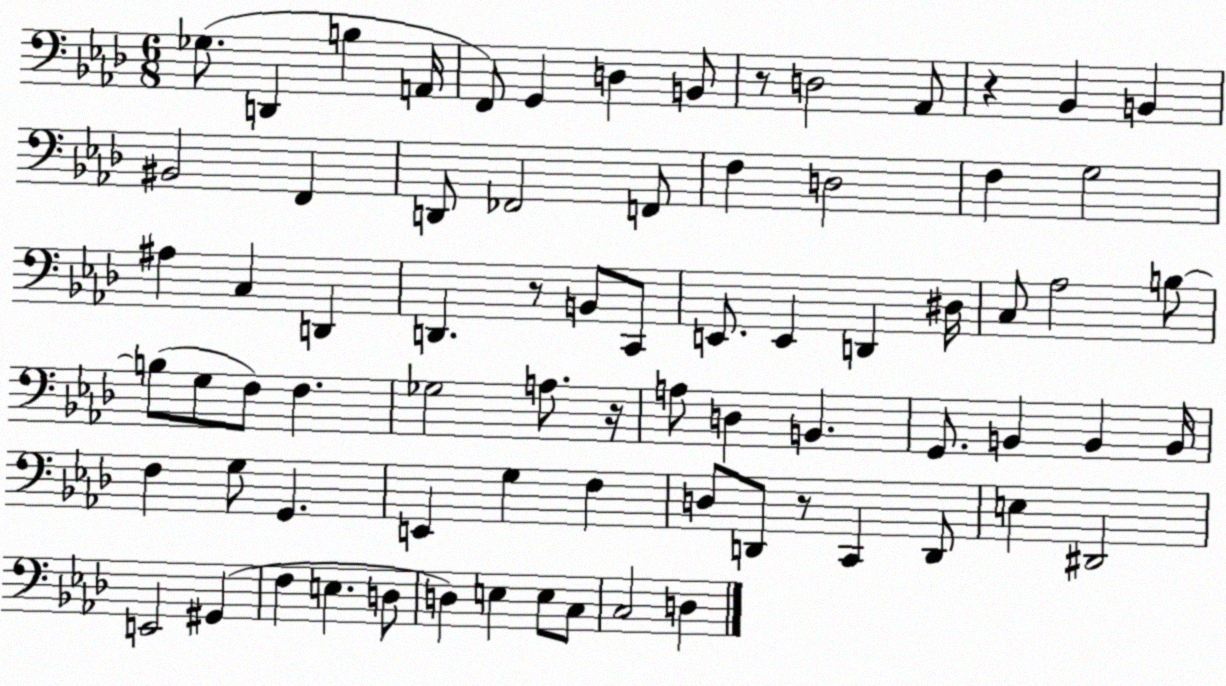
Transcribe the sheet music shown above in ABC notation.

X:1
T:
M:6/8
L:1/8
K:Ab clef=bass
(_G,3/2 =D,,2 =B,2 =A,,/2 | F,,) G,,2 =D,2 =B,, | z =D,4 A,, | z2 B,,2 =B,,2 |
^B,,4 F,,2 | =D,, _F,,4 =F,, | F,2 =D,4 | F,2 G,4 |
^A,2 C,2 =D,,2 | =D,,3 z =B,, C,, | =E,,3/2 =E,,2 =D,,2 ^D,/2 | C, A,4 =B,- |
(=B, G, F,) F,3 | _G,4 =A,3/2 z/2 | =A, =D,2 =B,,3 | G,,3/2 =B,,2 =B,,2 =B,,/2 |
F,2 G, G,,3 | =E,,2 G,2 F,2 | =D, =D,, z C,,2 =D,, | =E,2 ^D,,4 |
=E,,4 (^G,,2 | F,2 =E,3 =D, | =D,2) =E,2 =E, C, | C,4 =D,2 |]